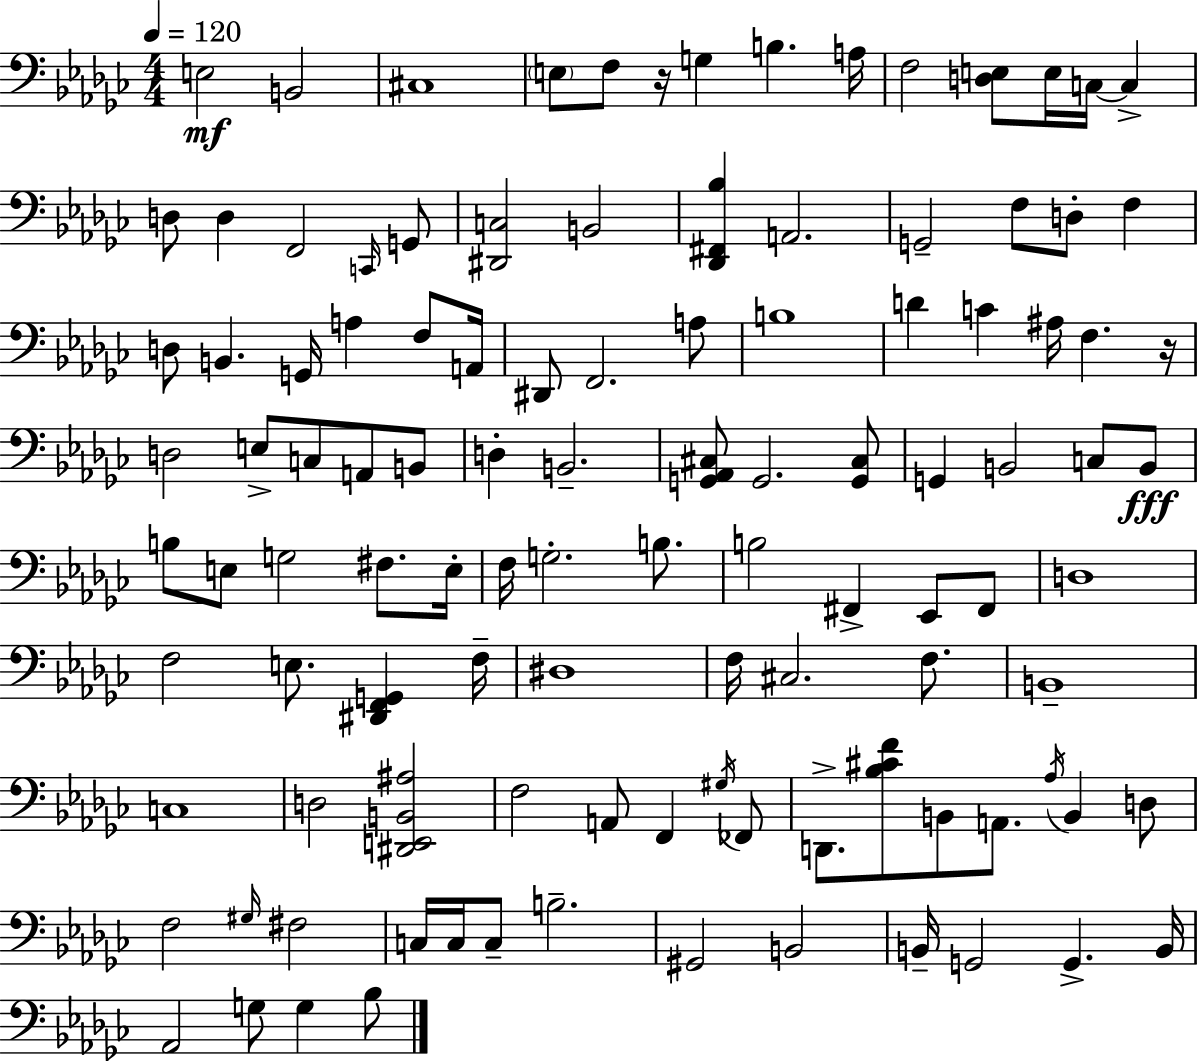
X:1
T:
M:4/4
L:1/8
Q:1/4=120
K:Ebm clef=bass
!mf!=E,4 =B,,4 | ^C,8 | =E, F, z/2 =G,2 =B,3 =A,/2 | F,4 [=D,=E,] =E,/2 =C,/2- !accent!=C,2 |
=D, =D,2 F,,4 {=C,,/2} =G,, | [^D,,=C,]4 =B,,4 | [D,,^F,,B,]2 =A,,6 | !tenuto!=G,,4 F, .=D, F,2 |
=D, =B,,3 =G,,/2 =A,2 F, =A,,/2 | ^D,, F,,6 =A, | =B,8 | =D2 =C2 ^A,/2 F,3 z/2 |
=D,4 !accent!=E, =C, =A,, =B,, | .=D,2 !tenuto!=B,,6 | [=G,,A,,^C,] =G,,6 [=G,,^C,] | =G,,2 =B,,4 =C, !fff!=B,, |
=B, =E, =G,4 ^F,3/2 .=E,/2 | F,/2 .=G,6 =B,3/2 | =B,4 !accent!^F,,2 E,, ^F,, | =D,8 |
F,4 =E,3/2 [^D,,F,,=G,,]2 !tenuto!F,/2 | ^D,8 | F,/2 ^C,6 F,3/2 | !tenuto!=B,,8 |
=C,8 | =D,4 [^D,,=E,,=B,,^A,]4 | F,4 =A,, F,,2 {/^G,/2} _F,, | !accent!=D,,3/2 [B,^CF] =B,, =A,,3/2 {/_A,/2} =B,,2 =D, |
F,4 {^G,/2} ^F,4 | =C,/2 =C,/2 !tenuto!=C, !tenuto!=B,6 | ^G,,4 =B,,4 | !tenuto!=B,,/2 =G,,4 !accent!=G,,3 =B,,/2 |
A,,4 =G, =G,2 B, |]